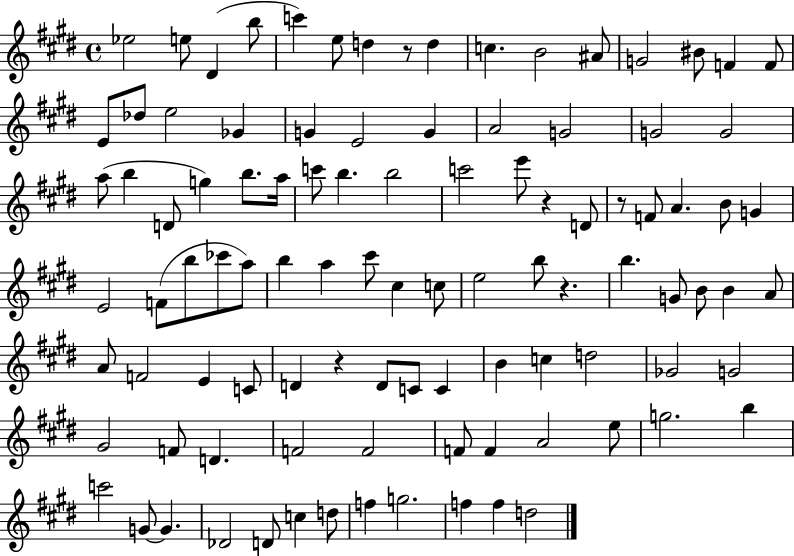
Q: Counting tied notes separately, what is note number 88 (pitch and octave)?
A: D4